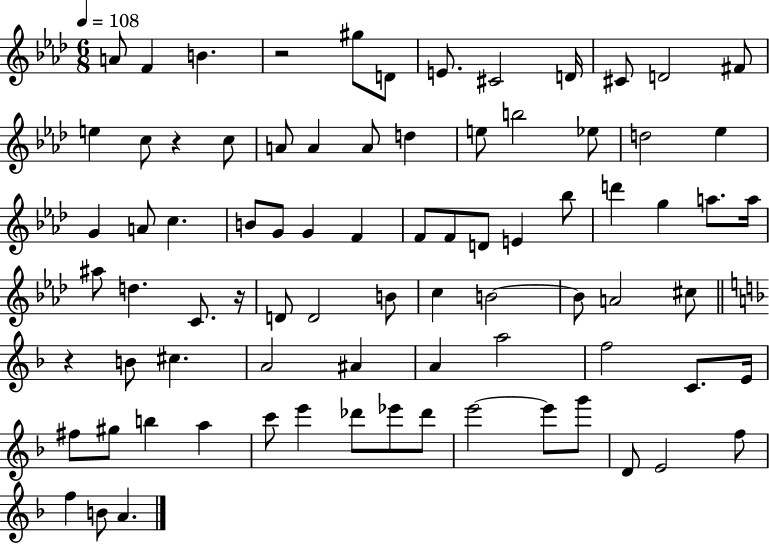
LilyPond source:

{
  \clef treble
  \numericTimeSignature
  \time 6/8
  \key aes \major
  \tempo 4 = 108
  a'8 f'4 b'4. | r2 gis''8 d'8 | e'8. cis'2 d'16 | cis'8 d'2 fis'8 | \break e''4 c''8 r4 c''8 | a'8 a'4 a'8 d''4 | e''8 b''2 ees''8 | d''2 ees''4 | \break g'4 a'8 c''4. | b'8 g'8 g'4 f'4 | f'8 f'8 d'8 e'4 bes''8 | d'''4 g''4 a''8. a''16 | \break ais''8 d''4. c'8. r16 | d'8 d'2 b'8 | c''4 b'2~ | b'8 a'2 cis''8 | \break \bar "||" \break \key d \minor r4 b'8 cis''4. | a'2 ais'4 | a'4 a''2 | f''2 c'8. e'16 | \break fis''8 gis''8 b''4 a''4 | c'''8 e'''4 des'''8 ees'''8 des'''8 | e'''2~ e'''8 g'''8 | d'8 e'2 f''8 | \break f''4 b'8 a'4. | \bar "|."
}